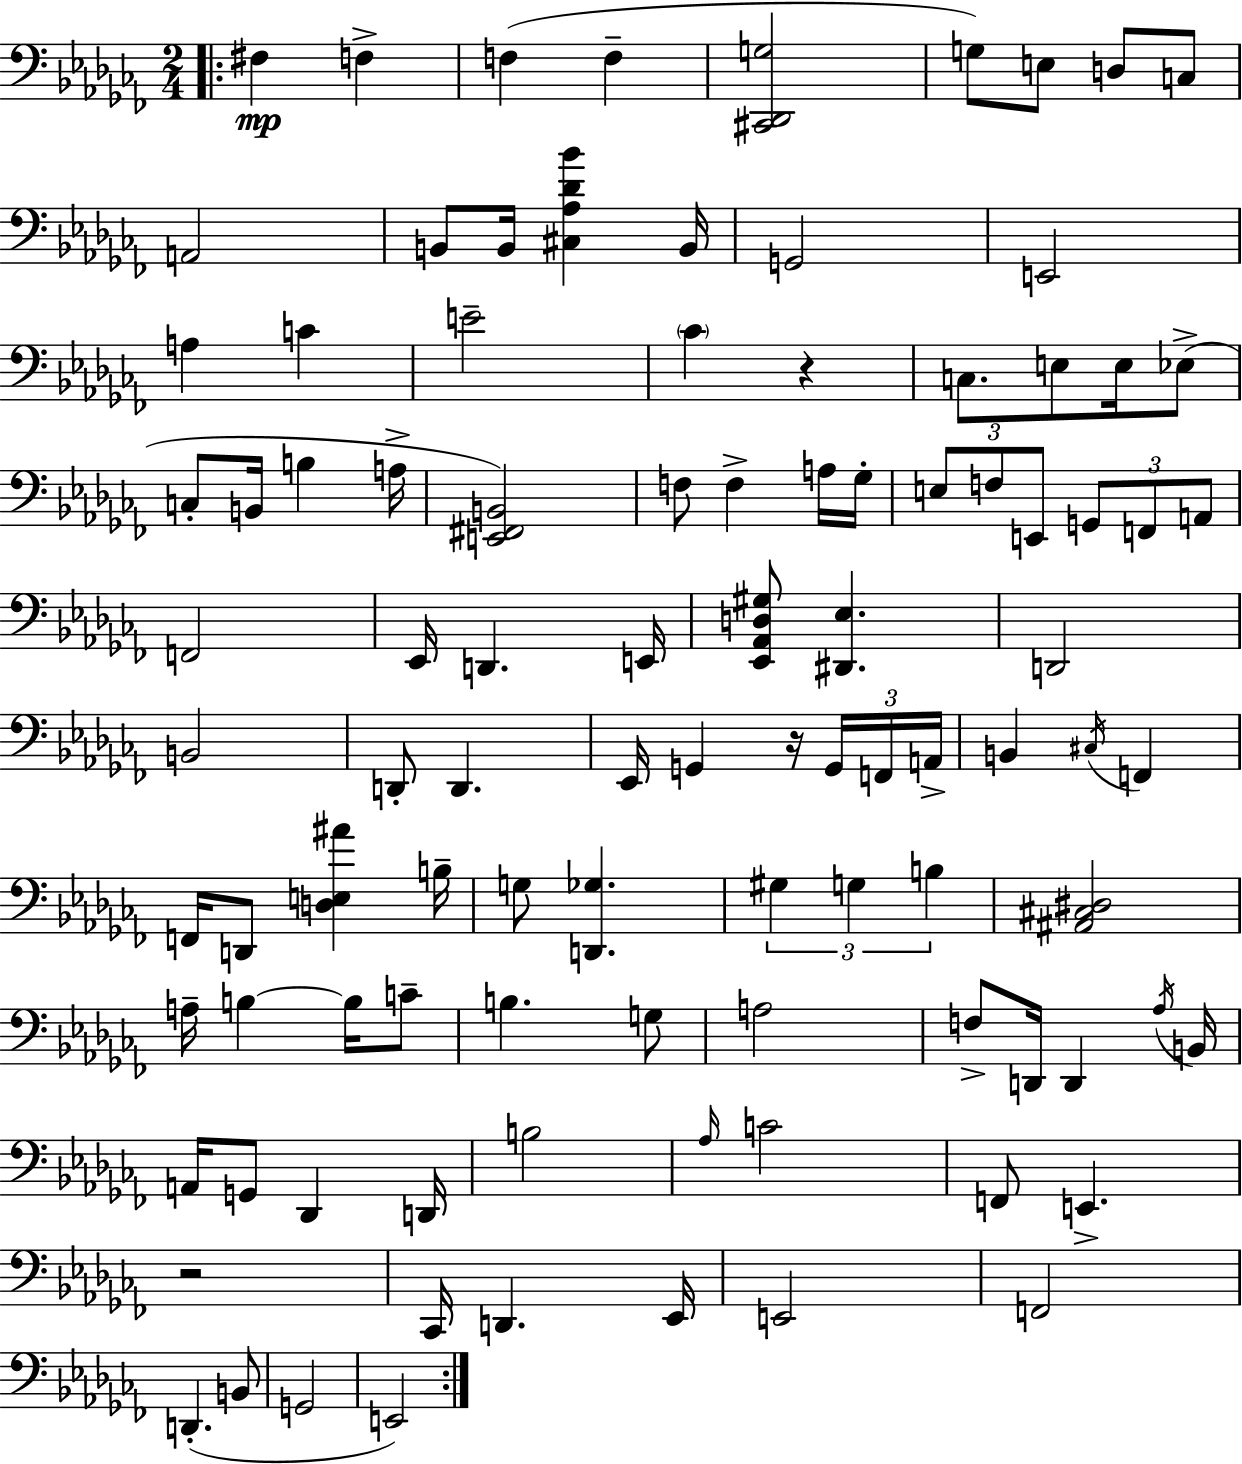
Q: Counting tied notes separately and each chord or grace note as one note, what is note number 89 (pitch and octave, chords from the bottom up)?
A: Cb2